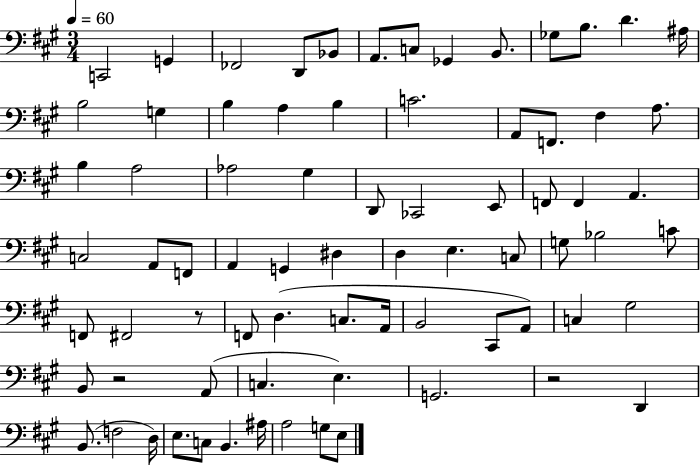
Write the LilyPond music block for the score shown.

{
  \clef bass
  \numericTimeSignature
  \time 3/4
  \key a \major
  \tempo 4 = 60
  c,2 g,4 | fes,2 d,8 bes,8 | a,8. c8 ges,4 b,8. | ges8 b8. d'4. ais16 | \break b2 g4 | b4 a4 b4 | c'2. | a,8 f,8. fis4 a8. | \break b4 a2 | aes2 gis4 | d,8 ces,2 e,8 | f,8 f,4 a,4. | \break c2 a,8 f,8 | a,4 g,4 dis4 | d4 e4. c8 | g8 bes2 c'8 | \break f,8 fis,2 r8 | f,8 d4.( c8. a,16 | b,2 cis,8 a,8) | c4 gis2 | \break b,8 r2 a,8( | c4. e4.) | g,2. | r2 d,4 | \break b,8.( f2 d16) | e8. c8 b,4. ais16 | a2 g8 e8 | \bar "|."
}